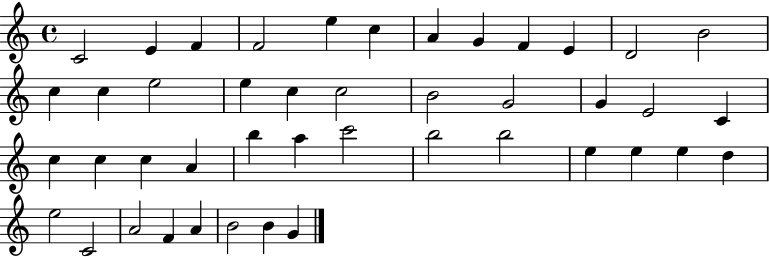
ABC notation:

X:1
T:
M:C
L:1/8
K:C
C4 E2 F2 | F4 e2 c2 | A2 G2 F2 E2 | D4 B4 |
c2 c2 e4 | e2 c2 c4 | B4 G4 | G2 E4 C2 |
c2 c2 c2 A2 | b2 a2 c'4 | b4 b4 | e2 e2 e2 d2 |
e4 C4 | A4 F2 A2 | B4 B2 G2 |]